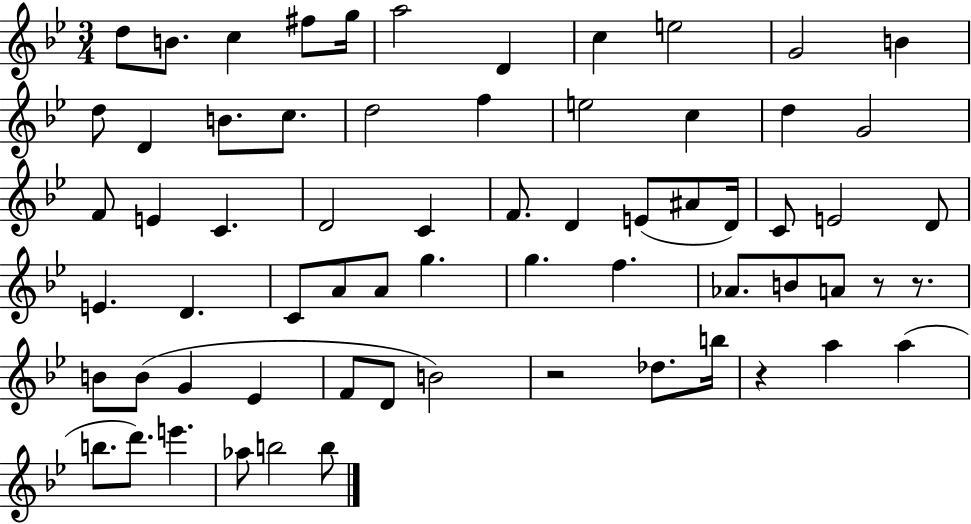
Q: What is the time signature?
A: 3/4